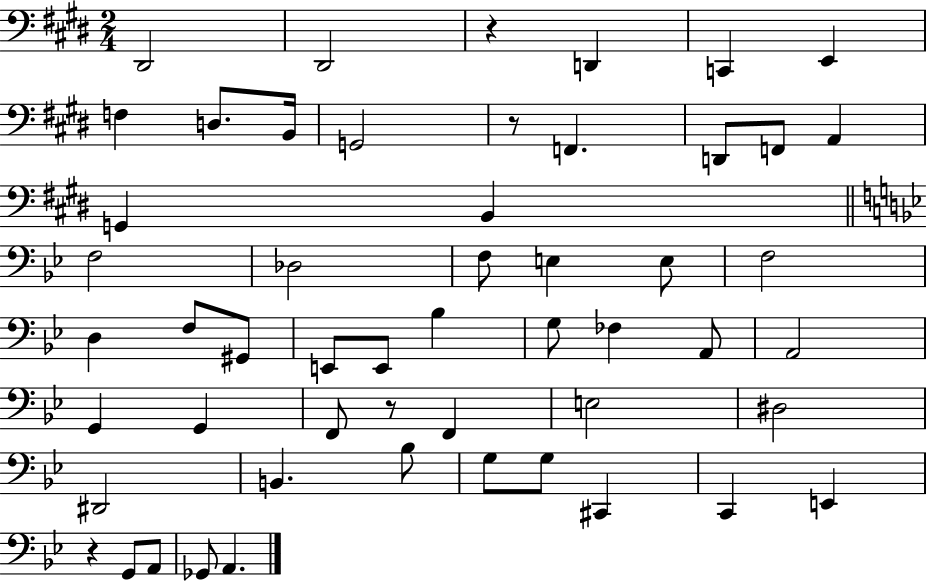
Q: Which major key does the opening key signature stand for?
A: E major